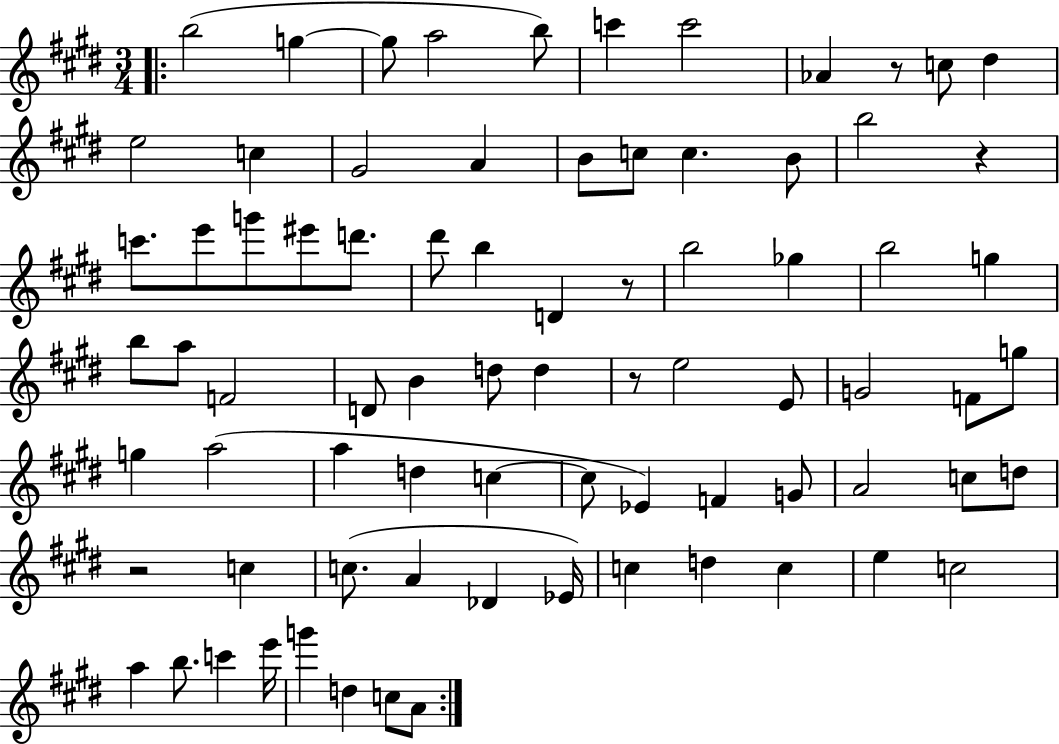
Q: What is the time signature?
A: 3/4